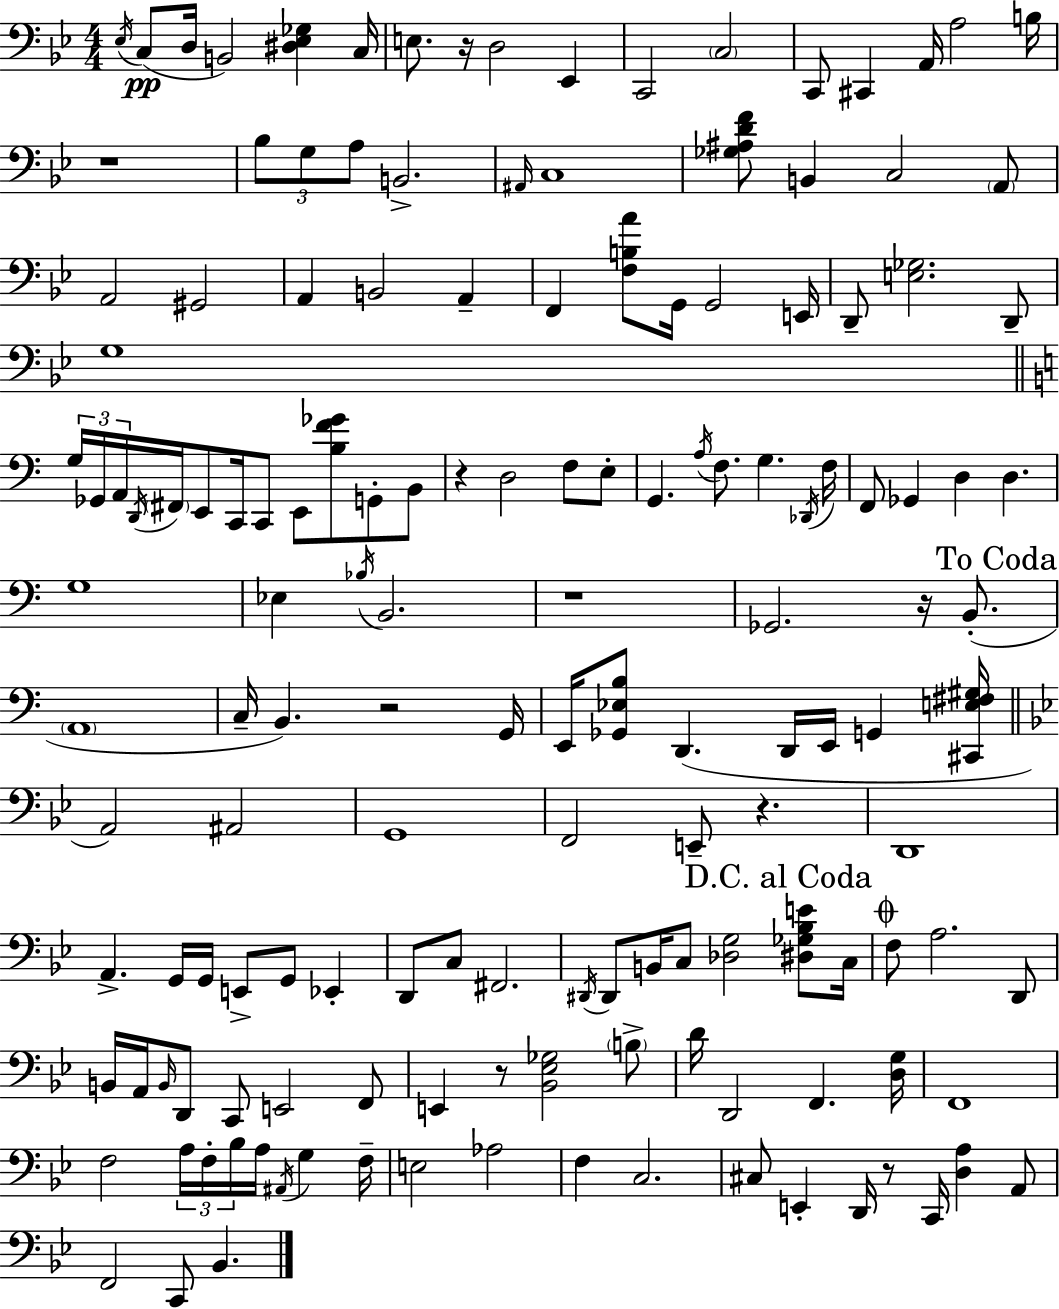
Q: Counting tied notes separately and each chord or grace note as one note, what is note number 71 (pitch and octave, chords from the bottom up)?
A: B2